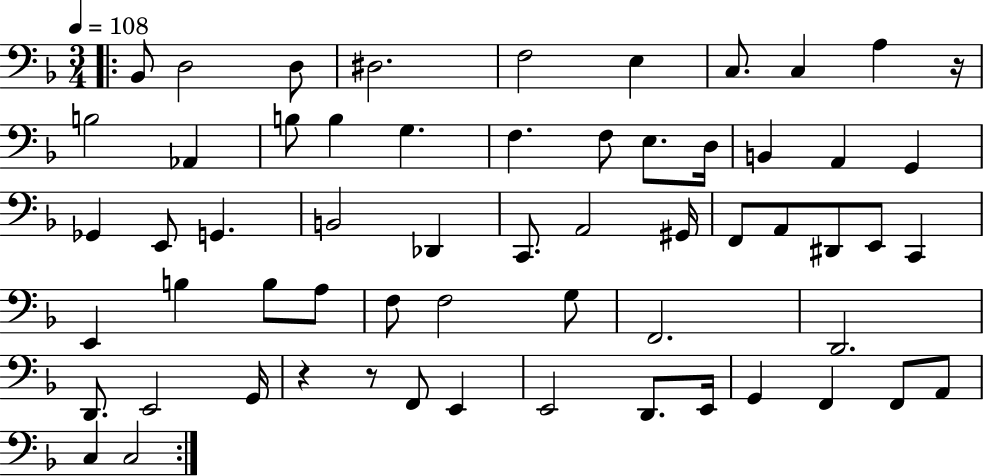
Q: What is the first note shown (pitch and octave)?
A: Bb2